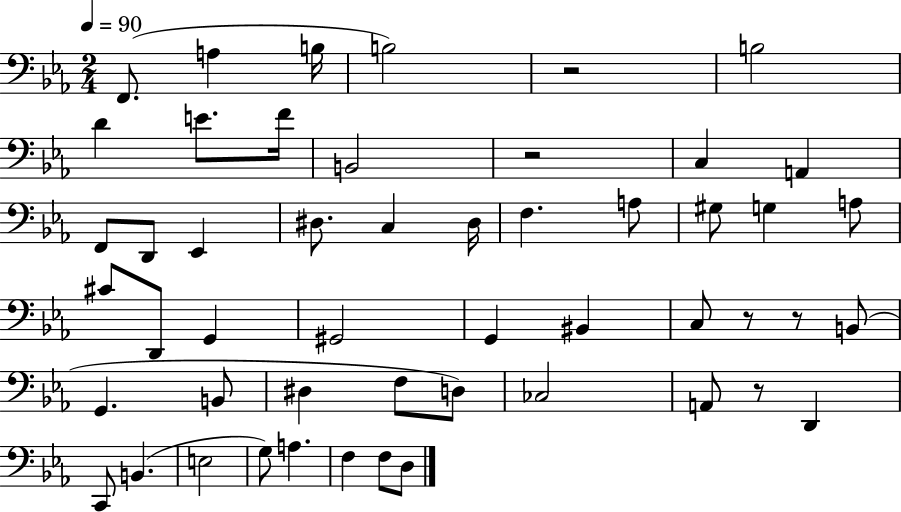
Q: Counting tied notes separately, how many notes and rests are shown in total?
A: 51